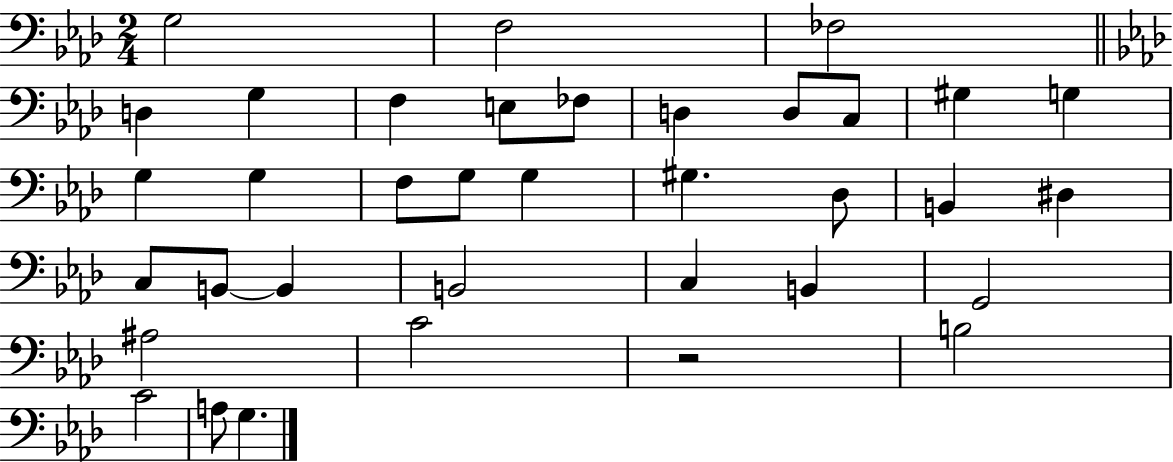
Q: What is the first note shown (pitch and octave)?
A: G3